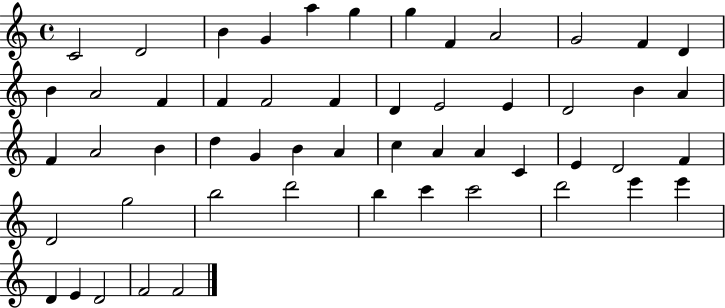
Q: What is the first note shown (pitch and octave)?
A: C4